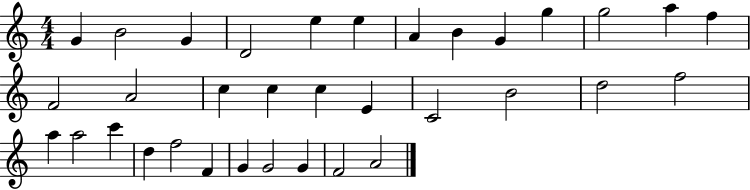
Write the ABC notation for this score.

X:1
T:
M:4/4
L:1/8
K:C
G2 B4 G2 | D4 e2 e2 | A2 B2 G2 g2 | g4 a2 f2 |
F4 A4 | c2 c2 c2 E2 | C4 B4 | d4 f4 |
a2 a4 c'2 | d2 f4 F2 | G2 G4 G2 | F4 A4 |]